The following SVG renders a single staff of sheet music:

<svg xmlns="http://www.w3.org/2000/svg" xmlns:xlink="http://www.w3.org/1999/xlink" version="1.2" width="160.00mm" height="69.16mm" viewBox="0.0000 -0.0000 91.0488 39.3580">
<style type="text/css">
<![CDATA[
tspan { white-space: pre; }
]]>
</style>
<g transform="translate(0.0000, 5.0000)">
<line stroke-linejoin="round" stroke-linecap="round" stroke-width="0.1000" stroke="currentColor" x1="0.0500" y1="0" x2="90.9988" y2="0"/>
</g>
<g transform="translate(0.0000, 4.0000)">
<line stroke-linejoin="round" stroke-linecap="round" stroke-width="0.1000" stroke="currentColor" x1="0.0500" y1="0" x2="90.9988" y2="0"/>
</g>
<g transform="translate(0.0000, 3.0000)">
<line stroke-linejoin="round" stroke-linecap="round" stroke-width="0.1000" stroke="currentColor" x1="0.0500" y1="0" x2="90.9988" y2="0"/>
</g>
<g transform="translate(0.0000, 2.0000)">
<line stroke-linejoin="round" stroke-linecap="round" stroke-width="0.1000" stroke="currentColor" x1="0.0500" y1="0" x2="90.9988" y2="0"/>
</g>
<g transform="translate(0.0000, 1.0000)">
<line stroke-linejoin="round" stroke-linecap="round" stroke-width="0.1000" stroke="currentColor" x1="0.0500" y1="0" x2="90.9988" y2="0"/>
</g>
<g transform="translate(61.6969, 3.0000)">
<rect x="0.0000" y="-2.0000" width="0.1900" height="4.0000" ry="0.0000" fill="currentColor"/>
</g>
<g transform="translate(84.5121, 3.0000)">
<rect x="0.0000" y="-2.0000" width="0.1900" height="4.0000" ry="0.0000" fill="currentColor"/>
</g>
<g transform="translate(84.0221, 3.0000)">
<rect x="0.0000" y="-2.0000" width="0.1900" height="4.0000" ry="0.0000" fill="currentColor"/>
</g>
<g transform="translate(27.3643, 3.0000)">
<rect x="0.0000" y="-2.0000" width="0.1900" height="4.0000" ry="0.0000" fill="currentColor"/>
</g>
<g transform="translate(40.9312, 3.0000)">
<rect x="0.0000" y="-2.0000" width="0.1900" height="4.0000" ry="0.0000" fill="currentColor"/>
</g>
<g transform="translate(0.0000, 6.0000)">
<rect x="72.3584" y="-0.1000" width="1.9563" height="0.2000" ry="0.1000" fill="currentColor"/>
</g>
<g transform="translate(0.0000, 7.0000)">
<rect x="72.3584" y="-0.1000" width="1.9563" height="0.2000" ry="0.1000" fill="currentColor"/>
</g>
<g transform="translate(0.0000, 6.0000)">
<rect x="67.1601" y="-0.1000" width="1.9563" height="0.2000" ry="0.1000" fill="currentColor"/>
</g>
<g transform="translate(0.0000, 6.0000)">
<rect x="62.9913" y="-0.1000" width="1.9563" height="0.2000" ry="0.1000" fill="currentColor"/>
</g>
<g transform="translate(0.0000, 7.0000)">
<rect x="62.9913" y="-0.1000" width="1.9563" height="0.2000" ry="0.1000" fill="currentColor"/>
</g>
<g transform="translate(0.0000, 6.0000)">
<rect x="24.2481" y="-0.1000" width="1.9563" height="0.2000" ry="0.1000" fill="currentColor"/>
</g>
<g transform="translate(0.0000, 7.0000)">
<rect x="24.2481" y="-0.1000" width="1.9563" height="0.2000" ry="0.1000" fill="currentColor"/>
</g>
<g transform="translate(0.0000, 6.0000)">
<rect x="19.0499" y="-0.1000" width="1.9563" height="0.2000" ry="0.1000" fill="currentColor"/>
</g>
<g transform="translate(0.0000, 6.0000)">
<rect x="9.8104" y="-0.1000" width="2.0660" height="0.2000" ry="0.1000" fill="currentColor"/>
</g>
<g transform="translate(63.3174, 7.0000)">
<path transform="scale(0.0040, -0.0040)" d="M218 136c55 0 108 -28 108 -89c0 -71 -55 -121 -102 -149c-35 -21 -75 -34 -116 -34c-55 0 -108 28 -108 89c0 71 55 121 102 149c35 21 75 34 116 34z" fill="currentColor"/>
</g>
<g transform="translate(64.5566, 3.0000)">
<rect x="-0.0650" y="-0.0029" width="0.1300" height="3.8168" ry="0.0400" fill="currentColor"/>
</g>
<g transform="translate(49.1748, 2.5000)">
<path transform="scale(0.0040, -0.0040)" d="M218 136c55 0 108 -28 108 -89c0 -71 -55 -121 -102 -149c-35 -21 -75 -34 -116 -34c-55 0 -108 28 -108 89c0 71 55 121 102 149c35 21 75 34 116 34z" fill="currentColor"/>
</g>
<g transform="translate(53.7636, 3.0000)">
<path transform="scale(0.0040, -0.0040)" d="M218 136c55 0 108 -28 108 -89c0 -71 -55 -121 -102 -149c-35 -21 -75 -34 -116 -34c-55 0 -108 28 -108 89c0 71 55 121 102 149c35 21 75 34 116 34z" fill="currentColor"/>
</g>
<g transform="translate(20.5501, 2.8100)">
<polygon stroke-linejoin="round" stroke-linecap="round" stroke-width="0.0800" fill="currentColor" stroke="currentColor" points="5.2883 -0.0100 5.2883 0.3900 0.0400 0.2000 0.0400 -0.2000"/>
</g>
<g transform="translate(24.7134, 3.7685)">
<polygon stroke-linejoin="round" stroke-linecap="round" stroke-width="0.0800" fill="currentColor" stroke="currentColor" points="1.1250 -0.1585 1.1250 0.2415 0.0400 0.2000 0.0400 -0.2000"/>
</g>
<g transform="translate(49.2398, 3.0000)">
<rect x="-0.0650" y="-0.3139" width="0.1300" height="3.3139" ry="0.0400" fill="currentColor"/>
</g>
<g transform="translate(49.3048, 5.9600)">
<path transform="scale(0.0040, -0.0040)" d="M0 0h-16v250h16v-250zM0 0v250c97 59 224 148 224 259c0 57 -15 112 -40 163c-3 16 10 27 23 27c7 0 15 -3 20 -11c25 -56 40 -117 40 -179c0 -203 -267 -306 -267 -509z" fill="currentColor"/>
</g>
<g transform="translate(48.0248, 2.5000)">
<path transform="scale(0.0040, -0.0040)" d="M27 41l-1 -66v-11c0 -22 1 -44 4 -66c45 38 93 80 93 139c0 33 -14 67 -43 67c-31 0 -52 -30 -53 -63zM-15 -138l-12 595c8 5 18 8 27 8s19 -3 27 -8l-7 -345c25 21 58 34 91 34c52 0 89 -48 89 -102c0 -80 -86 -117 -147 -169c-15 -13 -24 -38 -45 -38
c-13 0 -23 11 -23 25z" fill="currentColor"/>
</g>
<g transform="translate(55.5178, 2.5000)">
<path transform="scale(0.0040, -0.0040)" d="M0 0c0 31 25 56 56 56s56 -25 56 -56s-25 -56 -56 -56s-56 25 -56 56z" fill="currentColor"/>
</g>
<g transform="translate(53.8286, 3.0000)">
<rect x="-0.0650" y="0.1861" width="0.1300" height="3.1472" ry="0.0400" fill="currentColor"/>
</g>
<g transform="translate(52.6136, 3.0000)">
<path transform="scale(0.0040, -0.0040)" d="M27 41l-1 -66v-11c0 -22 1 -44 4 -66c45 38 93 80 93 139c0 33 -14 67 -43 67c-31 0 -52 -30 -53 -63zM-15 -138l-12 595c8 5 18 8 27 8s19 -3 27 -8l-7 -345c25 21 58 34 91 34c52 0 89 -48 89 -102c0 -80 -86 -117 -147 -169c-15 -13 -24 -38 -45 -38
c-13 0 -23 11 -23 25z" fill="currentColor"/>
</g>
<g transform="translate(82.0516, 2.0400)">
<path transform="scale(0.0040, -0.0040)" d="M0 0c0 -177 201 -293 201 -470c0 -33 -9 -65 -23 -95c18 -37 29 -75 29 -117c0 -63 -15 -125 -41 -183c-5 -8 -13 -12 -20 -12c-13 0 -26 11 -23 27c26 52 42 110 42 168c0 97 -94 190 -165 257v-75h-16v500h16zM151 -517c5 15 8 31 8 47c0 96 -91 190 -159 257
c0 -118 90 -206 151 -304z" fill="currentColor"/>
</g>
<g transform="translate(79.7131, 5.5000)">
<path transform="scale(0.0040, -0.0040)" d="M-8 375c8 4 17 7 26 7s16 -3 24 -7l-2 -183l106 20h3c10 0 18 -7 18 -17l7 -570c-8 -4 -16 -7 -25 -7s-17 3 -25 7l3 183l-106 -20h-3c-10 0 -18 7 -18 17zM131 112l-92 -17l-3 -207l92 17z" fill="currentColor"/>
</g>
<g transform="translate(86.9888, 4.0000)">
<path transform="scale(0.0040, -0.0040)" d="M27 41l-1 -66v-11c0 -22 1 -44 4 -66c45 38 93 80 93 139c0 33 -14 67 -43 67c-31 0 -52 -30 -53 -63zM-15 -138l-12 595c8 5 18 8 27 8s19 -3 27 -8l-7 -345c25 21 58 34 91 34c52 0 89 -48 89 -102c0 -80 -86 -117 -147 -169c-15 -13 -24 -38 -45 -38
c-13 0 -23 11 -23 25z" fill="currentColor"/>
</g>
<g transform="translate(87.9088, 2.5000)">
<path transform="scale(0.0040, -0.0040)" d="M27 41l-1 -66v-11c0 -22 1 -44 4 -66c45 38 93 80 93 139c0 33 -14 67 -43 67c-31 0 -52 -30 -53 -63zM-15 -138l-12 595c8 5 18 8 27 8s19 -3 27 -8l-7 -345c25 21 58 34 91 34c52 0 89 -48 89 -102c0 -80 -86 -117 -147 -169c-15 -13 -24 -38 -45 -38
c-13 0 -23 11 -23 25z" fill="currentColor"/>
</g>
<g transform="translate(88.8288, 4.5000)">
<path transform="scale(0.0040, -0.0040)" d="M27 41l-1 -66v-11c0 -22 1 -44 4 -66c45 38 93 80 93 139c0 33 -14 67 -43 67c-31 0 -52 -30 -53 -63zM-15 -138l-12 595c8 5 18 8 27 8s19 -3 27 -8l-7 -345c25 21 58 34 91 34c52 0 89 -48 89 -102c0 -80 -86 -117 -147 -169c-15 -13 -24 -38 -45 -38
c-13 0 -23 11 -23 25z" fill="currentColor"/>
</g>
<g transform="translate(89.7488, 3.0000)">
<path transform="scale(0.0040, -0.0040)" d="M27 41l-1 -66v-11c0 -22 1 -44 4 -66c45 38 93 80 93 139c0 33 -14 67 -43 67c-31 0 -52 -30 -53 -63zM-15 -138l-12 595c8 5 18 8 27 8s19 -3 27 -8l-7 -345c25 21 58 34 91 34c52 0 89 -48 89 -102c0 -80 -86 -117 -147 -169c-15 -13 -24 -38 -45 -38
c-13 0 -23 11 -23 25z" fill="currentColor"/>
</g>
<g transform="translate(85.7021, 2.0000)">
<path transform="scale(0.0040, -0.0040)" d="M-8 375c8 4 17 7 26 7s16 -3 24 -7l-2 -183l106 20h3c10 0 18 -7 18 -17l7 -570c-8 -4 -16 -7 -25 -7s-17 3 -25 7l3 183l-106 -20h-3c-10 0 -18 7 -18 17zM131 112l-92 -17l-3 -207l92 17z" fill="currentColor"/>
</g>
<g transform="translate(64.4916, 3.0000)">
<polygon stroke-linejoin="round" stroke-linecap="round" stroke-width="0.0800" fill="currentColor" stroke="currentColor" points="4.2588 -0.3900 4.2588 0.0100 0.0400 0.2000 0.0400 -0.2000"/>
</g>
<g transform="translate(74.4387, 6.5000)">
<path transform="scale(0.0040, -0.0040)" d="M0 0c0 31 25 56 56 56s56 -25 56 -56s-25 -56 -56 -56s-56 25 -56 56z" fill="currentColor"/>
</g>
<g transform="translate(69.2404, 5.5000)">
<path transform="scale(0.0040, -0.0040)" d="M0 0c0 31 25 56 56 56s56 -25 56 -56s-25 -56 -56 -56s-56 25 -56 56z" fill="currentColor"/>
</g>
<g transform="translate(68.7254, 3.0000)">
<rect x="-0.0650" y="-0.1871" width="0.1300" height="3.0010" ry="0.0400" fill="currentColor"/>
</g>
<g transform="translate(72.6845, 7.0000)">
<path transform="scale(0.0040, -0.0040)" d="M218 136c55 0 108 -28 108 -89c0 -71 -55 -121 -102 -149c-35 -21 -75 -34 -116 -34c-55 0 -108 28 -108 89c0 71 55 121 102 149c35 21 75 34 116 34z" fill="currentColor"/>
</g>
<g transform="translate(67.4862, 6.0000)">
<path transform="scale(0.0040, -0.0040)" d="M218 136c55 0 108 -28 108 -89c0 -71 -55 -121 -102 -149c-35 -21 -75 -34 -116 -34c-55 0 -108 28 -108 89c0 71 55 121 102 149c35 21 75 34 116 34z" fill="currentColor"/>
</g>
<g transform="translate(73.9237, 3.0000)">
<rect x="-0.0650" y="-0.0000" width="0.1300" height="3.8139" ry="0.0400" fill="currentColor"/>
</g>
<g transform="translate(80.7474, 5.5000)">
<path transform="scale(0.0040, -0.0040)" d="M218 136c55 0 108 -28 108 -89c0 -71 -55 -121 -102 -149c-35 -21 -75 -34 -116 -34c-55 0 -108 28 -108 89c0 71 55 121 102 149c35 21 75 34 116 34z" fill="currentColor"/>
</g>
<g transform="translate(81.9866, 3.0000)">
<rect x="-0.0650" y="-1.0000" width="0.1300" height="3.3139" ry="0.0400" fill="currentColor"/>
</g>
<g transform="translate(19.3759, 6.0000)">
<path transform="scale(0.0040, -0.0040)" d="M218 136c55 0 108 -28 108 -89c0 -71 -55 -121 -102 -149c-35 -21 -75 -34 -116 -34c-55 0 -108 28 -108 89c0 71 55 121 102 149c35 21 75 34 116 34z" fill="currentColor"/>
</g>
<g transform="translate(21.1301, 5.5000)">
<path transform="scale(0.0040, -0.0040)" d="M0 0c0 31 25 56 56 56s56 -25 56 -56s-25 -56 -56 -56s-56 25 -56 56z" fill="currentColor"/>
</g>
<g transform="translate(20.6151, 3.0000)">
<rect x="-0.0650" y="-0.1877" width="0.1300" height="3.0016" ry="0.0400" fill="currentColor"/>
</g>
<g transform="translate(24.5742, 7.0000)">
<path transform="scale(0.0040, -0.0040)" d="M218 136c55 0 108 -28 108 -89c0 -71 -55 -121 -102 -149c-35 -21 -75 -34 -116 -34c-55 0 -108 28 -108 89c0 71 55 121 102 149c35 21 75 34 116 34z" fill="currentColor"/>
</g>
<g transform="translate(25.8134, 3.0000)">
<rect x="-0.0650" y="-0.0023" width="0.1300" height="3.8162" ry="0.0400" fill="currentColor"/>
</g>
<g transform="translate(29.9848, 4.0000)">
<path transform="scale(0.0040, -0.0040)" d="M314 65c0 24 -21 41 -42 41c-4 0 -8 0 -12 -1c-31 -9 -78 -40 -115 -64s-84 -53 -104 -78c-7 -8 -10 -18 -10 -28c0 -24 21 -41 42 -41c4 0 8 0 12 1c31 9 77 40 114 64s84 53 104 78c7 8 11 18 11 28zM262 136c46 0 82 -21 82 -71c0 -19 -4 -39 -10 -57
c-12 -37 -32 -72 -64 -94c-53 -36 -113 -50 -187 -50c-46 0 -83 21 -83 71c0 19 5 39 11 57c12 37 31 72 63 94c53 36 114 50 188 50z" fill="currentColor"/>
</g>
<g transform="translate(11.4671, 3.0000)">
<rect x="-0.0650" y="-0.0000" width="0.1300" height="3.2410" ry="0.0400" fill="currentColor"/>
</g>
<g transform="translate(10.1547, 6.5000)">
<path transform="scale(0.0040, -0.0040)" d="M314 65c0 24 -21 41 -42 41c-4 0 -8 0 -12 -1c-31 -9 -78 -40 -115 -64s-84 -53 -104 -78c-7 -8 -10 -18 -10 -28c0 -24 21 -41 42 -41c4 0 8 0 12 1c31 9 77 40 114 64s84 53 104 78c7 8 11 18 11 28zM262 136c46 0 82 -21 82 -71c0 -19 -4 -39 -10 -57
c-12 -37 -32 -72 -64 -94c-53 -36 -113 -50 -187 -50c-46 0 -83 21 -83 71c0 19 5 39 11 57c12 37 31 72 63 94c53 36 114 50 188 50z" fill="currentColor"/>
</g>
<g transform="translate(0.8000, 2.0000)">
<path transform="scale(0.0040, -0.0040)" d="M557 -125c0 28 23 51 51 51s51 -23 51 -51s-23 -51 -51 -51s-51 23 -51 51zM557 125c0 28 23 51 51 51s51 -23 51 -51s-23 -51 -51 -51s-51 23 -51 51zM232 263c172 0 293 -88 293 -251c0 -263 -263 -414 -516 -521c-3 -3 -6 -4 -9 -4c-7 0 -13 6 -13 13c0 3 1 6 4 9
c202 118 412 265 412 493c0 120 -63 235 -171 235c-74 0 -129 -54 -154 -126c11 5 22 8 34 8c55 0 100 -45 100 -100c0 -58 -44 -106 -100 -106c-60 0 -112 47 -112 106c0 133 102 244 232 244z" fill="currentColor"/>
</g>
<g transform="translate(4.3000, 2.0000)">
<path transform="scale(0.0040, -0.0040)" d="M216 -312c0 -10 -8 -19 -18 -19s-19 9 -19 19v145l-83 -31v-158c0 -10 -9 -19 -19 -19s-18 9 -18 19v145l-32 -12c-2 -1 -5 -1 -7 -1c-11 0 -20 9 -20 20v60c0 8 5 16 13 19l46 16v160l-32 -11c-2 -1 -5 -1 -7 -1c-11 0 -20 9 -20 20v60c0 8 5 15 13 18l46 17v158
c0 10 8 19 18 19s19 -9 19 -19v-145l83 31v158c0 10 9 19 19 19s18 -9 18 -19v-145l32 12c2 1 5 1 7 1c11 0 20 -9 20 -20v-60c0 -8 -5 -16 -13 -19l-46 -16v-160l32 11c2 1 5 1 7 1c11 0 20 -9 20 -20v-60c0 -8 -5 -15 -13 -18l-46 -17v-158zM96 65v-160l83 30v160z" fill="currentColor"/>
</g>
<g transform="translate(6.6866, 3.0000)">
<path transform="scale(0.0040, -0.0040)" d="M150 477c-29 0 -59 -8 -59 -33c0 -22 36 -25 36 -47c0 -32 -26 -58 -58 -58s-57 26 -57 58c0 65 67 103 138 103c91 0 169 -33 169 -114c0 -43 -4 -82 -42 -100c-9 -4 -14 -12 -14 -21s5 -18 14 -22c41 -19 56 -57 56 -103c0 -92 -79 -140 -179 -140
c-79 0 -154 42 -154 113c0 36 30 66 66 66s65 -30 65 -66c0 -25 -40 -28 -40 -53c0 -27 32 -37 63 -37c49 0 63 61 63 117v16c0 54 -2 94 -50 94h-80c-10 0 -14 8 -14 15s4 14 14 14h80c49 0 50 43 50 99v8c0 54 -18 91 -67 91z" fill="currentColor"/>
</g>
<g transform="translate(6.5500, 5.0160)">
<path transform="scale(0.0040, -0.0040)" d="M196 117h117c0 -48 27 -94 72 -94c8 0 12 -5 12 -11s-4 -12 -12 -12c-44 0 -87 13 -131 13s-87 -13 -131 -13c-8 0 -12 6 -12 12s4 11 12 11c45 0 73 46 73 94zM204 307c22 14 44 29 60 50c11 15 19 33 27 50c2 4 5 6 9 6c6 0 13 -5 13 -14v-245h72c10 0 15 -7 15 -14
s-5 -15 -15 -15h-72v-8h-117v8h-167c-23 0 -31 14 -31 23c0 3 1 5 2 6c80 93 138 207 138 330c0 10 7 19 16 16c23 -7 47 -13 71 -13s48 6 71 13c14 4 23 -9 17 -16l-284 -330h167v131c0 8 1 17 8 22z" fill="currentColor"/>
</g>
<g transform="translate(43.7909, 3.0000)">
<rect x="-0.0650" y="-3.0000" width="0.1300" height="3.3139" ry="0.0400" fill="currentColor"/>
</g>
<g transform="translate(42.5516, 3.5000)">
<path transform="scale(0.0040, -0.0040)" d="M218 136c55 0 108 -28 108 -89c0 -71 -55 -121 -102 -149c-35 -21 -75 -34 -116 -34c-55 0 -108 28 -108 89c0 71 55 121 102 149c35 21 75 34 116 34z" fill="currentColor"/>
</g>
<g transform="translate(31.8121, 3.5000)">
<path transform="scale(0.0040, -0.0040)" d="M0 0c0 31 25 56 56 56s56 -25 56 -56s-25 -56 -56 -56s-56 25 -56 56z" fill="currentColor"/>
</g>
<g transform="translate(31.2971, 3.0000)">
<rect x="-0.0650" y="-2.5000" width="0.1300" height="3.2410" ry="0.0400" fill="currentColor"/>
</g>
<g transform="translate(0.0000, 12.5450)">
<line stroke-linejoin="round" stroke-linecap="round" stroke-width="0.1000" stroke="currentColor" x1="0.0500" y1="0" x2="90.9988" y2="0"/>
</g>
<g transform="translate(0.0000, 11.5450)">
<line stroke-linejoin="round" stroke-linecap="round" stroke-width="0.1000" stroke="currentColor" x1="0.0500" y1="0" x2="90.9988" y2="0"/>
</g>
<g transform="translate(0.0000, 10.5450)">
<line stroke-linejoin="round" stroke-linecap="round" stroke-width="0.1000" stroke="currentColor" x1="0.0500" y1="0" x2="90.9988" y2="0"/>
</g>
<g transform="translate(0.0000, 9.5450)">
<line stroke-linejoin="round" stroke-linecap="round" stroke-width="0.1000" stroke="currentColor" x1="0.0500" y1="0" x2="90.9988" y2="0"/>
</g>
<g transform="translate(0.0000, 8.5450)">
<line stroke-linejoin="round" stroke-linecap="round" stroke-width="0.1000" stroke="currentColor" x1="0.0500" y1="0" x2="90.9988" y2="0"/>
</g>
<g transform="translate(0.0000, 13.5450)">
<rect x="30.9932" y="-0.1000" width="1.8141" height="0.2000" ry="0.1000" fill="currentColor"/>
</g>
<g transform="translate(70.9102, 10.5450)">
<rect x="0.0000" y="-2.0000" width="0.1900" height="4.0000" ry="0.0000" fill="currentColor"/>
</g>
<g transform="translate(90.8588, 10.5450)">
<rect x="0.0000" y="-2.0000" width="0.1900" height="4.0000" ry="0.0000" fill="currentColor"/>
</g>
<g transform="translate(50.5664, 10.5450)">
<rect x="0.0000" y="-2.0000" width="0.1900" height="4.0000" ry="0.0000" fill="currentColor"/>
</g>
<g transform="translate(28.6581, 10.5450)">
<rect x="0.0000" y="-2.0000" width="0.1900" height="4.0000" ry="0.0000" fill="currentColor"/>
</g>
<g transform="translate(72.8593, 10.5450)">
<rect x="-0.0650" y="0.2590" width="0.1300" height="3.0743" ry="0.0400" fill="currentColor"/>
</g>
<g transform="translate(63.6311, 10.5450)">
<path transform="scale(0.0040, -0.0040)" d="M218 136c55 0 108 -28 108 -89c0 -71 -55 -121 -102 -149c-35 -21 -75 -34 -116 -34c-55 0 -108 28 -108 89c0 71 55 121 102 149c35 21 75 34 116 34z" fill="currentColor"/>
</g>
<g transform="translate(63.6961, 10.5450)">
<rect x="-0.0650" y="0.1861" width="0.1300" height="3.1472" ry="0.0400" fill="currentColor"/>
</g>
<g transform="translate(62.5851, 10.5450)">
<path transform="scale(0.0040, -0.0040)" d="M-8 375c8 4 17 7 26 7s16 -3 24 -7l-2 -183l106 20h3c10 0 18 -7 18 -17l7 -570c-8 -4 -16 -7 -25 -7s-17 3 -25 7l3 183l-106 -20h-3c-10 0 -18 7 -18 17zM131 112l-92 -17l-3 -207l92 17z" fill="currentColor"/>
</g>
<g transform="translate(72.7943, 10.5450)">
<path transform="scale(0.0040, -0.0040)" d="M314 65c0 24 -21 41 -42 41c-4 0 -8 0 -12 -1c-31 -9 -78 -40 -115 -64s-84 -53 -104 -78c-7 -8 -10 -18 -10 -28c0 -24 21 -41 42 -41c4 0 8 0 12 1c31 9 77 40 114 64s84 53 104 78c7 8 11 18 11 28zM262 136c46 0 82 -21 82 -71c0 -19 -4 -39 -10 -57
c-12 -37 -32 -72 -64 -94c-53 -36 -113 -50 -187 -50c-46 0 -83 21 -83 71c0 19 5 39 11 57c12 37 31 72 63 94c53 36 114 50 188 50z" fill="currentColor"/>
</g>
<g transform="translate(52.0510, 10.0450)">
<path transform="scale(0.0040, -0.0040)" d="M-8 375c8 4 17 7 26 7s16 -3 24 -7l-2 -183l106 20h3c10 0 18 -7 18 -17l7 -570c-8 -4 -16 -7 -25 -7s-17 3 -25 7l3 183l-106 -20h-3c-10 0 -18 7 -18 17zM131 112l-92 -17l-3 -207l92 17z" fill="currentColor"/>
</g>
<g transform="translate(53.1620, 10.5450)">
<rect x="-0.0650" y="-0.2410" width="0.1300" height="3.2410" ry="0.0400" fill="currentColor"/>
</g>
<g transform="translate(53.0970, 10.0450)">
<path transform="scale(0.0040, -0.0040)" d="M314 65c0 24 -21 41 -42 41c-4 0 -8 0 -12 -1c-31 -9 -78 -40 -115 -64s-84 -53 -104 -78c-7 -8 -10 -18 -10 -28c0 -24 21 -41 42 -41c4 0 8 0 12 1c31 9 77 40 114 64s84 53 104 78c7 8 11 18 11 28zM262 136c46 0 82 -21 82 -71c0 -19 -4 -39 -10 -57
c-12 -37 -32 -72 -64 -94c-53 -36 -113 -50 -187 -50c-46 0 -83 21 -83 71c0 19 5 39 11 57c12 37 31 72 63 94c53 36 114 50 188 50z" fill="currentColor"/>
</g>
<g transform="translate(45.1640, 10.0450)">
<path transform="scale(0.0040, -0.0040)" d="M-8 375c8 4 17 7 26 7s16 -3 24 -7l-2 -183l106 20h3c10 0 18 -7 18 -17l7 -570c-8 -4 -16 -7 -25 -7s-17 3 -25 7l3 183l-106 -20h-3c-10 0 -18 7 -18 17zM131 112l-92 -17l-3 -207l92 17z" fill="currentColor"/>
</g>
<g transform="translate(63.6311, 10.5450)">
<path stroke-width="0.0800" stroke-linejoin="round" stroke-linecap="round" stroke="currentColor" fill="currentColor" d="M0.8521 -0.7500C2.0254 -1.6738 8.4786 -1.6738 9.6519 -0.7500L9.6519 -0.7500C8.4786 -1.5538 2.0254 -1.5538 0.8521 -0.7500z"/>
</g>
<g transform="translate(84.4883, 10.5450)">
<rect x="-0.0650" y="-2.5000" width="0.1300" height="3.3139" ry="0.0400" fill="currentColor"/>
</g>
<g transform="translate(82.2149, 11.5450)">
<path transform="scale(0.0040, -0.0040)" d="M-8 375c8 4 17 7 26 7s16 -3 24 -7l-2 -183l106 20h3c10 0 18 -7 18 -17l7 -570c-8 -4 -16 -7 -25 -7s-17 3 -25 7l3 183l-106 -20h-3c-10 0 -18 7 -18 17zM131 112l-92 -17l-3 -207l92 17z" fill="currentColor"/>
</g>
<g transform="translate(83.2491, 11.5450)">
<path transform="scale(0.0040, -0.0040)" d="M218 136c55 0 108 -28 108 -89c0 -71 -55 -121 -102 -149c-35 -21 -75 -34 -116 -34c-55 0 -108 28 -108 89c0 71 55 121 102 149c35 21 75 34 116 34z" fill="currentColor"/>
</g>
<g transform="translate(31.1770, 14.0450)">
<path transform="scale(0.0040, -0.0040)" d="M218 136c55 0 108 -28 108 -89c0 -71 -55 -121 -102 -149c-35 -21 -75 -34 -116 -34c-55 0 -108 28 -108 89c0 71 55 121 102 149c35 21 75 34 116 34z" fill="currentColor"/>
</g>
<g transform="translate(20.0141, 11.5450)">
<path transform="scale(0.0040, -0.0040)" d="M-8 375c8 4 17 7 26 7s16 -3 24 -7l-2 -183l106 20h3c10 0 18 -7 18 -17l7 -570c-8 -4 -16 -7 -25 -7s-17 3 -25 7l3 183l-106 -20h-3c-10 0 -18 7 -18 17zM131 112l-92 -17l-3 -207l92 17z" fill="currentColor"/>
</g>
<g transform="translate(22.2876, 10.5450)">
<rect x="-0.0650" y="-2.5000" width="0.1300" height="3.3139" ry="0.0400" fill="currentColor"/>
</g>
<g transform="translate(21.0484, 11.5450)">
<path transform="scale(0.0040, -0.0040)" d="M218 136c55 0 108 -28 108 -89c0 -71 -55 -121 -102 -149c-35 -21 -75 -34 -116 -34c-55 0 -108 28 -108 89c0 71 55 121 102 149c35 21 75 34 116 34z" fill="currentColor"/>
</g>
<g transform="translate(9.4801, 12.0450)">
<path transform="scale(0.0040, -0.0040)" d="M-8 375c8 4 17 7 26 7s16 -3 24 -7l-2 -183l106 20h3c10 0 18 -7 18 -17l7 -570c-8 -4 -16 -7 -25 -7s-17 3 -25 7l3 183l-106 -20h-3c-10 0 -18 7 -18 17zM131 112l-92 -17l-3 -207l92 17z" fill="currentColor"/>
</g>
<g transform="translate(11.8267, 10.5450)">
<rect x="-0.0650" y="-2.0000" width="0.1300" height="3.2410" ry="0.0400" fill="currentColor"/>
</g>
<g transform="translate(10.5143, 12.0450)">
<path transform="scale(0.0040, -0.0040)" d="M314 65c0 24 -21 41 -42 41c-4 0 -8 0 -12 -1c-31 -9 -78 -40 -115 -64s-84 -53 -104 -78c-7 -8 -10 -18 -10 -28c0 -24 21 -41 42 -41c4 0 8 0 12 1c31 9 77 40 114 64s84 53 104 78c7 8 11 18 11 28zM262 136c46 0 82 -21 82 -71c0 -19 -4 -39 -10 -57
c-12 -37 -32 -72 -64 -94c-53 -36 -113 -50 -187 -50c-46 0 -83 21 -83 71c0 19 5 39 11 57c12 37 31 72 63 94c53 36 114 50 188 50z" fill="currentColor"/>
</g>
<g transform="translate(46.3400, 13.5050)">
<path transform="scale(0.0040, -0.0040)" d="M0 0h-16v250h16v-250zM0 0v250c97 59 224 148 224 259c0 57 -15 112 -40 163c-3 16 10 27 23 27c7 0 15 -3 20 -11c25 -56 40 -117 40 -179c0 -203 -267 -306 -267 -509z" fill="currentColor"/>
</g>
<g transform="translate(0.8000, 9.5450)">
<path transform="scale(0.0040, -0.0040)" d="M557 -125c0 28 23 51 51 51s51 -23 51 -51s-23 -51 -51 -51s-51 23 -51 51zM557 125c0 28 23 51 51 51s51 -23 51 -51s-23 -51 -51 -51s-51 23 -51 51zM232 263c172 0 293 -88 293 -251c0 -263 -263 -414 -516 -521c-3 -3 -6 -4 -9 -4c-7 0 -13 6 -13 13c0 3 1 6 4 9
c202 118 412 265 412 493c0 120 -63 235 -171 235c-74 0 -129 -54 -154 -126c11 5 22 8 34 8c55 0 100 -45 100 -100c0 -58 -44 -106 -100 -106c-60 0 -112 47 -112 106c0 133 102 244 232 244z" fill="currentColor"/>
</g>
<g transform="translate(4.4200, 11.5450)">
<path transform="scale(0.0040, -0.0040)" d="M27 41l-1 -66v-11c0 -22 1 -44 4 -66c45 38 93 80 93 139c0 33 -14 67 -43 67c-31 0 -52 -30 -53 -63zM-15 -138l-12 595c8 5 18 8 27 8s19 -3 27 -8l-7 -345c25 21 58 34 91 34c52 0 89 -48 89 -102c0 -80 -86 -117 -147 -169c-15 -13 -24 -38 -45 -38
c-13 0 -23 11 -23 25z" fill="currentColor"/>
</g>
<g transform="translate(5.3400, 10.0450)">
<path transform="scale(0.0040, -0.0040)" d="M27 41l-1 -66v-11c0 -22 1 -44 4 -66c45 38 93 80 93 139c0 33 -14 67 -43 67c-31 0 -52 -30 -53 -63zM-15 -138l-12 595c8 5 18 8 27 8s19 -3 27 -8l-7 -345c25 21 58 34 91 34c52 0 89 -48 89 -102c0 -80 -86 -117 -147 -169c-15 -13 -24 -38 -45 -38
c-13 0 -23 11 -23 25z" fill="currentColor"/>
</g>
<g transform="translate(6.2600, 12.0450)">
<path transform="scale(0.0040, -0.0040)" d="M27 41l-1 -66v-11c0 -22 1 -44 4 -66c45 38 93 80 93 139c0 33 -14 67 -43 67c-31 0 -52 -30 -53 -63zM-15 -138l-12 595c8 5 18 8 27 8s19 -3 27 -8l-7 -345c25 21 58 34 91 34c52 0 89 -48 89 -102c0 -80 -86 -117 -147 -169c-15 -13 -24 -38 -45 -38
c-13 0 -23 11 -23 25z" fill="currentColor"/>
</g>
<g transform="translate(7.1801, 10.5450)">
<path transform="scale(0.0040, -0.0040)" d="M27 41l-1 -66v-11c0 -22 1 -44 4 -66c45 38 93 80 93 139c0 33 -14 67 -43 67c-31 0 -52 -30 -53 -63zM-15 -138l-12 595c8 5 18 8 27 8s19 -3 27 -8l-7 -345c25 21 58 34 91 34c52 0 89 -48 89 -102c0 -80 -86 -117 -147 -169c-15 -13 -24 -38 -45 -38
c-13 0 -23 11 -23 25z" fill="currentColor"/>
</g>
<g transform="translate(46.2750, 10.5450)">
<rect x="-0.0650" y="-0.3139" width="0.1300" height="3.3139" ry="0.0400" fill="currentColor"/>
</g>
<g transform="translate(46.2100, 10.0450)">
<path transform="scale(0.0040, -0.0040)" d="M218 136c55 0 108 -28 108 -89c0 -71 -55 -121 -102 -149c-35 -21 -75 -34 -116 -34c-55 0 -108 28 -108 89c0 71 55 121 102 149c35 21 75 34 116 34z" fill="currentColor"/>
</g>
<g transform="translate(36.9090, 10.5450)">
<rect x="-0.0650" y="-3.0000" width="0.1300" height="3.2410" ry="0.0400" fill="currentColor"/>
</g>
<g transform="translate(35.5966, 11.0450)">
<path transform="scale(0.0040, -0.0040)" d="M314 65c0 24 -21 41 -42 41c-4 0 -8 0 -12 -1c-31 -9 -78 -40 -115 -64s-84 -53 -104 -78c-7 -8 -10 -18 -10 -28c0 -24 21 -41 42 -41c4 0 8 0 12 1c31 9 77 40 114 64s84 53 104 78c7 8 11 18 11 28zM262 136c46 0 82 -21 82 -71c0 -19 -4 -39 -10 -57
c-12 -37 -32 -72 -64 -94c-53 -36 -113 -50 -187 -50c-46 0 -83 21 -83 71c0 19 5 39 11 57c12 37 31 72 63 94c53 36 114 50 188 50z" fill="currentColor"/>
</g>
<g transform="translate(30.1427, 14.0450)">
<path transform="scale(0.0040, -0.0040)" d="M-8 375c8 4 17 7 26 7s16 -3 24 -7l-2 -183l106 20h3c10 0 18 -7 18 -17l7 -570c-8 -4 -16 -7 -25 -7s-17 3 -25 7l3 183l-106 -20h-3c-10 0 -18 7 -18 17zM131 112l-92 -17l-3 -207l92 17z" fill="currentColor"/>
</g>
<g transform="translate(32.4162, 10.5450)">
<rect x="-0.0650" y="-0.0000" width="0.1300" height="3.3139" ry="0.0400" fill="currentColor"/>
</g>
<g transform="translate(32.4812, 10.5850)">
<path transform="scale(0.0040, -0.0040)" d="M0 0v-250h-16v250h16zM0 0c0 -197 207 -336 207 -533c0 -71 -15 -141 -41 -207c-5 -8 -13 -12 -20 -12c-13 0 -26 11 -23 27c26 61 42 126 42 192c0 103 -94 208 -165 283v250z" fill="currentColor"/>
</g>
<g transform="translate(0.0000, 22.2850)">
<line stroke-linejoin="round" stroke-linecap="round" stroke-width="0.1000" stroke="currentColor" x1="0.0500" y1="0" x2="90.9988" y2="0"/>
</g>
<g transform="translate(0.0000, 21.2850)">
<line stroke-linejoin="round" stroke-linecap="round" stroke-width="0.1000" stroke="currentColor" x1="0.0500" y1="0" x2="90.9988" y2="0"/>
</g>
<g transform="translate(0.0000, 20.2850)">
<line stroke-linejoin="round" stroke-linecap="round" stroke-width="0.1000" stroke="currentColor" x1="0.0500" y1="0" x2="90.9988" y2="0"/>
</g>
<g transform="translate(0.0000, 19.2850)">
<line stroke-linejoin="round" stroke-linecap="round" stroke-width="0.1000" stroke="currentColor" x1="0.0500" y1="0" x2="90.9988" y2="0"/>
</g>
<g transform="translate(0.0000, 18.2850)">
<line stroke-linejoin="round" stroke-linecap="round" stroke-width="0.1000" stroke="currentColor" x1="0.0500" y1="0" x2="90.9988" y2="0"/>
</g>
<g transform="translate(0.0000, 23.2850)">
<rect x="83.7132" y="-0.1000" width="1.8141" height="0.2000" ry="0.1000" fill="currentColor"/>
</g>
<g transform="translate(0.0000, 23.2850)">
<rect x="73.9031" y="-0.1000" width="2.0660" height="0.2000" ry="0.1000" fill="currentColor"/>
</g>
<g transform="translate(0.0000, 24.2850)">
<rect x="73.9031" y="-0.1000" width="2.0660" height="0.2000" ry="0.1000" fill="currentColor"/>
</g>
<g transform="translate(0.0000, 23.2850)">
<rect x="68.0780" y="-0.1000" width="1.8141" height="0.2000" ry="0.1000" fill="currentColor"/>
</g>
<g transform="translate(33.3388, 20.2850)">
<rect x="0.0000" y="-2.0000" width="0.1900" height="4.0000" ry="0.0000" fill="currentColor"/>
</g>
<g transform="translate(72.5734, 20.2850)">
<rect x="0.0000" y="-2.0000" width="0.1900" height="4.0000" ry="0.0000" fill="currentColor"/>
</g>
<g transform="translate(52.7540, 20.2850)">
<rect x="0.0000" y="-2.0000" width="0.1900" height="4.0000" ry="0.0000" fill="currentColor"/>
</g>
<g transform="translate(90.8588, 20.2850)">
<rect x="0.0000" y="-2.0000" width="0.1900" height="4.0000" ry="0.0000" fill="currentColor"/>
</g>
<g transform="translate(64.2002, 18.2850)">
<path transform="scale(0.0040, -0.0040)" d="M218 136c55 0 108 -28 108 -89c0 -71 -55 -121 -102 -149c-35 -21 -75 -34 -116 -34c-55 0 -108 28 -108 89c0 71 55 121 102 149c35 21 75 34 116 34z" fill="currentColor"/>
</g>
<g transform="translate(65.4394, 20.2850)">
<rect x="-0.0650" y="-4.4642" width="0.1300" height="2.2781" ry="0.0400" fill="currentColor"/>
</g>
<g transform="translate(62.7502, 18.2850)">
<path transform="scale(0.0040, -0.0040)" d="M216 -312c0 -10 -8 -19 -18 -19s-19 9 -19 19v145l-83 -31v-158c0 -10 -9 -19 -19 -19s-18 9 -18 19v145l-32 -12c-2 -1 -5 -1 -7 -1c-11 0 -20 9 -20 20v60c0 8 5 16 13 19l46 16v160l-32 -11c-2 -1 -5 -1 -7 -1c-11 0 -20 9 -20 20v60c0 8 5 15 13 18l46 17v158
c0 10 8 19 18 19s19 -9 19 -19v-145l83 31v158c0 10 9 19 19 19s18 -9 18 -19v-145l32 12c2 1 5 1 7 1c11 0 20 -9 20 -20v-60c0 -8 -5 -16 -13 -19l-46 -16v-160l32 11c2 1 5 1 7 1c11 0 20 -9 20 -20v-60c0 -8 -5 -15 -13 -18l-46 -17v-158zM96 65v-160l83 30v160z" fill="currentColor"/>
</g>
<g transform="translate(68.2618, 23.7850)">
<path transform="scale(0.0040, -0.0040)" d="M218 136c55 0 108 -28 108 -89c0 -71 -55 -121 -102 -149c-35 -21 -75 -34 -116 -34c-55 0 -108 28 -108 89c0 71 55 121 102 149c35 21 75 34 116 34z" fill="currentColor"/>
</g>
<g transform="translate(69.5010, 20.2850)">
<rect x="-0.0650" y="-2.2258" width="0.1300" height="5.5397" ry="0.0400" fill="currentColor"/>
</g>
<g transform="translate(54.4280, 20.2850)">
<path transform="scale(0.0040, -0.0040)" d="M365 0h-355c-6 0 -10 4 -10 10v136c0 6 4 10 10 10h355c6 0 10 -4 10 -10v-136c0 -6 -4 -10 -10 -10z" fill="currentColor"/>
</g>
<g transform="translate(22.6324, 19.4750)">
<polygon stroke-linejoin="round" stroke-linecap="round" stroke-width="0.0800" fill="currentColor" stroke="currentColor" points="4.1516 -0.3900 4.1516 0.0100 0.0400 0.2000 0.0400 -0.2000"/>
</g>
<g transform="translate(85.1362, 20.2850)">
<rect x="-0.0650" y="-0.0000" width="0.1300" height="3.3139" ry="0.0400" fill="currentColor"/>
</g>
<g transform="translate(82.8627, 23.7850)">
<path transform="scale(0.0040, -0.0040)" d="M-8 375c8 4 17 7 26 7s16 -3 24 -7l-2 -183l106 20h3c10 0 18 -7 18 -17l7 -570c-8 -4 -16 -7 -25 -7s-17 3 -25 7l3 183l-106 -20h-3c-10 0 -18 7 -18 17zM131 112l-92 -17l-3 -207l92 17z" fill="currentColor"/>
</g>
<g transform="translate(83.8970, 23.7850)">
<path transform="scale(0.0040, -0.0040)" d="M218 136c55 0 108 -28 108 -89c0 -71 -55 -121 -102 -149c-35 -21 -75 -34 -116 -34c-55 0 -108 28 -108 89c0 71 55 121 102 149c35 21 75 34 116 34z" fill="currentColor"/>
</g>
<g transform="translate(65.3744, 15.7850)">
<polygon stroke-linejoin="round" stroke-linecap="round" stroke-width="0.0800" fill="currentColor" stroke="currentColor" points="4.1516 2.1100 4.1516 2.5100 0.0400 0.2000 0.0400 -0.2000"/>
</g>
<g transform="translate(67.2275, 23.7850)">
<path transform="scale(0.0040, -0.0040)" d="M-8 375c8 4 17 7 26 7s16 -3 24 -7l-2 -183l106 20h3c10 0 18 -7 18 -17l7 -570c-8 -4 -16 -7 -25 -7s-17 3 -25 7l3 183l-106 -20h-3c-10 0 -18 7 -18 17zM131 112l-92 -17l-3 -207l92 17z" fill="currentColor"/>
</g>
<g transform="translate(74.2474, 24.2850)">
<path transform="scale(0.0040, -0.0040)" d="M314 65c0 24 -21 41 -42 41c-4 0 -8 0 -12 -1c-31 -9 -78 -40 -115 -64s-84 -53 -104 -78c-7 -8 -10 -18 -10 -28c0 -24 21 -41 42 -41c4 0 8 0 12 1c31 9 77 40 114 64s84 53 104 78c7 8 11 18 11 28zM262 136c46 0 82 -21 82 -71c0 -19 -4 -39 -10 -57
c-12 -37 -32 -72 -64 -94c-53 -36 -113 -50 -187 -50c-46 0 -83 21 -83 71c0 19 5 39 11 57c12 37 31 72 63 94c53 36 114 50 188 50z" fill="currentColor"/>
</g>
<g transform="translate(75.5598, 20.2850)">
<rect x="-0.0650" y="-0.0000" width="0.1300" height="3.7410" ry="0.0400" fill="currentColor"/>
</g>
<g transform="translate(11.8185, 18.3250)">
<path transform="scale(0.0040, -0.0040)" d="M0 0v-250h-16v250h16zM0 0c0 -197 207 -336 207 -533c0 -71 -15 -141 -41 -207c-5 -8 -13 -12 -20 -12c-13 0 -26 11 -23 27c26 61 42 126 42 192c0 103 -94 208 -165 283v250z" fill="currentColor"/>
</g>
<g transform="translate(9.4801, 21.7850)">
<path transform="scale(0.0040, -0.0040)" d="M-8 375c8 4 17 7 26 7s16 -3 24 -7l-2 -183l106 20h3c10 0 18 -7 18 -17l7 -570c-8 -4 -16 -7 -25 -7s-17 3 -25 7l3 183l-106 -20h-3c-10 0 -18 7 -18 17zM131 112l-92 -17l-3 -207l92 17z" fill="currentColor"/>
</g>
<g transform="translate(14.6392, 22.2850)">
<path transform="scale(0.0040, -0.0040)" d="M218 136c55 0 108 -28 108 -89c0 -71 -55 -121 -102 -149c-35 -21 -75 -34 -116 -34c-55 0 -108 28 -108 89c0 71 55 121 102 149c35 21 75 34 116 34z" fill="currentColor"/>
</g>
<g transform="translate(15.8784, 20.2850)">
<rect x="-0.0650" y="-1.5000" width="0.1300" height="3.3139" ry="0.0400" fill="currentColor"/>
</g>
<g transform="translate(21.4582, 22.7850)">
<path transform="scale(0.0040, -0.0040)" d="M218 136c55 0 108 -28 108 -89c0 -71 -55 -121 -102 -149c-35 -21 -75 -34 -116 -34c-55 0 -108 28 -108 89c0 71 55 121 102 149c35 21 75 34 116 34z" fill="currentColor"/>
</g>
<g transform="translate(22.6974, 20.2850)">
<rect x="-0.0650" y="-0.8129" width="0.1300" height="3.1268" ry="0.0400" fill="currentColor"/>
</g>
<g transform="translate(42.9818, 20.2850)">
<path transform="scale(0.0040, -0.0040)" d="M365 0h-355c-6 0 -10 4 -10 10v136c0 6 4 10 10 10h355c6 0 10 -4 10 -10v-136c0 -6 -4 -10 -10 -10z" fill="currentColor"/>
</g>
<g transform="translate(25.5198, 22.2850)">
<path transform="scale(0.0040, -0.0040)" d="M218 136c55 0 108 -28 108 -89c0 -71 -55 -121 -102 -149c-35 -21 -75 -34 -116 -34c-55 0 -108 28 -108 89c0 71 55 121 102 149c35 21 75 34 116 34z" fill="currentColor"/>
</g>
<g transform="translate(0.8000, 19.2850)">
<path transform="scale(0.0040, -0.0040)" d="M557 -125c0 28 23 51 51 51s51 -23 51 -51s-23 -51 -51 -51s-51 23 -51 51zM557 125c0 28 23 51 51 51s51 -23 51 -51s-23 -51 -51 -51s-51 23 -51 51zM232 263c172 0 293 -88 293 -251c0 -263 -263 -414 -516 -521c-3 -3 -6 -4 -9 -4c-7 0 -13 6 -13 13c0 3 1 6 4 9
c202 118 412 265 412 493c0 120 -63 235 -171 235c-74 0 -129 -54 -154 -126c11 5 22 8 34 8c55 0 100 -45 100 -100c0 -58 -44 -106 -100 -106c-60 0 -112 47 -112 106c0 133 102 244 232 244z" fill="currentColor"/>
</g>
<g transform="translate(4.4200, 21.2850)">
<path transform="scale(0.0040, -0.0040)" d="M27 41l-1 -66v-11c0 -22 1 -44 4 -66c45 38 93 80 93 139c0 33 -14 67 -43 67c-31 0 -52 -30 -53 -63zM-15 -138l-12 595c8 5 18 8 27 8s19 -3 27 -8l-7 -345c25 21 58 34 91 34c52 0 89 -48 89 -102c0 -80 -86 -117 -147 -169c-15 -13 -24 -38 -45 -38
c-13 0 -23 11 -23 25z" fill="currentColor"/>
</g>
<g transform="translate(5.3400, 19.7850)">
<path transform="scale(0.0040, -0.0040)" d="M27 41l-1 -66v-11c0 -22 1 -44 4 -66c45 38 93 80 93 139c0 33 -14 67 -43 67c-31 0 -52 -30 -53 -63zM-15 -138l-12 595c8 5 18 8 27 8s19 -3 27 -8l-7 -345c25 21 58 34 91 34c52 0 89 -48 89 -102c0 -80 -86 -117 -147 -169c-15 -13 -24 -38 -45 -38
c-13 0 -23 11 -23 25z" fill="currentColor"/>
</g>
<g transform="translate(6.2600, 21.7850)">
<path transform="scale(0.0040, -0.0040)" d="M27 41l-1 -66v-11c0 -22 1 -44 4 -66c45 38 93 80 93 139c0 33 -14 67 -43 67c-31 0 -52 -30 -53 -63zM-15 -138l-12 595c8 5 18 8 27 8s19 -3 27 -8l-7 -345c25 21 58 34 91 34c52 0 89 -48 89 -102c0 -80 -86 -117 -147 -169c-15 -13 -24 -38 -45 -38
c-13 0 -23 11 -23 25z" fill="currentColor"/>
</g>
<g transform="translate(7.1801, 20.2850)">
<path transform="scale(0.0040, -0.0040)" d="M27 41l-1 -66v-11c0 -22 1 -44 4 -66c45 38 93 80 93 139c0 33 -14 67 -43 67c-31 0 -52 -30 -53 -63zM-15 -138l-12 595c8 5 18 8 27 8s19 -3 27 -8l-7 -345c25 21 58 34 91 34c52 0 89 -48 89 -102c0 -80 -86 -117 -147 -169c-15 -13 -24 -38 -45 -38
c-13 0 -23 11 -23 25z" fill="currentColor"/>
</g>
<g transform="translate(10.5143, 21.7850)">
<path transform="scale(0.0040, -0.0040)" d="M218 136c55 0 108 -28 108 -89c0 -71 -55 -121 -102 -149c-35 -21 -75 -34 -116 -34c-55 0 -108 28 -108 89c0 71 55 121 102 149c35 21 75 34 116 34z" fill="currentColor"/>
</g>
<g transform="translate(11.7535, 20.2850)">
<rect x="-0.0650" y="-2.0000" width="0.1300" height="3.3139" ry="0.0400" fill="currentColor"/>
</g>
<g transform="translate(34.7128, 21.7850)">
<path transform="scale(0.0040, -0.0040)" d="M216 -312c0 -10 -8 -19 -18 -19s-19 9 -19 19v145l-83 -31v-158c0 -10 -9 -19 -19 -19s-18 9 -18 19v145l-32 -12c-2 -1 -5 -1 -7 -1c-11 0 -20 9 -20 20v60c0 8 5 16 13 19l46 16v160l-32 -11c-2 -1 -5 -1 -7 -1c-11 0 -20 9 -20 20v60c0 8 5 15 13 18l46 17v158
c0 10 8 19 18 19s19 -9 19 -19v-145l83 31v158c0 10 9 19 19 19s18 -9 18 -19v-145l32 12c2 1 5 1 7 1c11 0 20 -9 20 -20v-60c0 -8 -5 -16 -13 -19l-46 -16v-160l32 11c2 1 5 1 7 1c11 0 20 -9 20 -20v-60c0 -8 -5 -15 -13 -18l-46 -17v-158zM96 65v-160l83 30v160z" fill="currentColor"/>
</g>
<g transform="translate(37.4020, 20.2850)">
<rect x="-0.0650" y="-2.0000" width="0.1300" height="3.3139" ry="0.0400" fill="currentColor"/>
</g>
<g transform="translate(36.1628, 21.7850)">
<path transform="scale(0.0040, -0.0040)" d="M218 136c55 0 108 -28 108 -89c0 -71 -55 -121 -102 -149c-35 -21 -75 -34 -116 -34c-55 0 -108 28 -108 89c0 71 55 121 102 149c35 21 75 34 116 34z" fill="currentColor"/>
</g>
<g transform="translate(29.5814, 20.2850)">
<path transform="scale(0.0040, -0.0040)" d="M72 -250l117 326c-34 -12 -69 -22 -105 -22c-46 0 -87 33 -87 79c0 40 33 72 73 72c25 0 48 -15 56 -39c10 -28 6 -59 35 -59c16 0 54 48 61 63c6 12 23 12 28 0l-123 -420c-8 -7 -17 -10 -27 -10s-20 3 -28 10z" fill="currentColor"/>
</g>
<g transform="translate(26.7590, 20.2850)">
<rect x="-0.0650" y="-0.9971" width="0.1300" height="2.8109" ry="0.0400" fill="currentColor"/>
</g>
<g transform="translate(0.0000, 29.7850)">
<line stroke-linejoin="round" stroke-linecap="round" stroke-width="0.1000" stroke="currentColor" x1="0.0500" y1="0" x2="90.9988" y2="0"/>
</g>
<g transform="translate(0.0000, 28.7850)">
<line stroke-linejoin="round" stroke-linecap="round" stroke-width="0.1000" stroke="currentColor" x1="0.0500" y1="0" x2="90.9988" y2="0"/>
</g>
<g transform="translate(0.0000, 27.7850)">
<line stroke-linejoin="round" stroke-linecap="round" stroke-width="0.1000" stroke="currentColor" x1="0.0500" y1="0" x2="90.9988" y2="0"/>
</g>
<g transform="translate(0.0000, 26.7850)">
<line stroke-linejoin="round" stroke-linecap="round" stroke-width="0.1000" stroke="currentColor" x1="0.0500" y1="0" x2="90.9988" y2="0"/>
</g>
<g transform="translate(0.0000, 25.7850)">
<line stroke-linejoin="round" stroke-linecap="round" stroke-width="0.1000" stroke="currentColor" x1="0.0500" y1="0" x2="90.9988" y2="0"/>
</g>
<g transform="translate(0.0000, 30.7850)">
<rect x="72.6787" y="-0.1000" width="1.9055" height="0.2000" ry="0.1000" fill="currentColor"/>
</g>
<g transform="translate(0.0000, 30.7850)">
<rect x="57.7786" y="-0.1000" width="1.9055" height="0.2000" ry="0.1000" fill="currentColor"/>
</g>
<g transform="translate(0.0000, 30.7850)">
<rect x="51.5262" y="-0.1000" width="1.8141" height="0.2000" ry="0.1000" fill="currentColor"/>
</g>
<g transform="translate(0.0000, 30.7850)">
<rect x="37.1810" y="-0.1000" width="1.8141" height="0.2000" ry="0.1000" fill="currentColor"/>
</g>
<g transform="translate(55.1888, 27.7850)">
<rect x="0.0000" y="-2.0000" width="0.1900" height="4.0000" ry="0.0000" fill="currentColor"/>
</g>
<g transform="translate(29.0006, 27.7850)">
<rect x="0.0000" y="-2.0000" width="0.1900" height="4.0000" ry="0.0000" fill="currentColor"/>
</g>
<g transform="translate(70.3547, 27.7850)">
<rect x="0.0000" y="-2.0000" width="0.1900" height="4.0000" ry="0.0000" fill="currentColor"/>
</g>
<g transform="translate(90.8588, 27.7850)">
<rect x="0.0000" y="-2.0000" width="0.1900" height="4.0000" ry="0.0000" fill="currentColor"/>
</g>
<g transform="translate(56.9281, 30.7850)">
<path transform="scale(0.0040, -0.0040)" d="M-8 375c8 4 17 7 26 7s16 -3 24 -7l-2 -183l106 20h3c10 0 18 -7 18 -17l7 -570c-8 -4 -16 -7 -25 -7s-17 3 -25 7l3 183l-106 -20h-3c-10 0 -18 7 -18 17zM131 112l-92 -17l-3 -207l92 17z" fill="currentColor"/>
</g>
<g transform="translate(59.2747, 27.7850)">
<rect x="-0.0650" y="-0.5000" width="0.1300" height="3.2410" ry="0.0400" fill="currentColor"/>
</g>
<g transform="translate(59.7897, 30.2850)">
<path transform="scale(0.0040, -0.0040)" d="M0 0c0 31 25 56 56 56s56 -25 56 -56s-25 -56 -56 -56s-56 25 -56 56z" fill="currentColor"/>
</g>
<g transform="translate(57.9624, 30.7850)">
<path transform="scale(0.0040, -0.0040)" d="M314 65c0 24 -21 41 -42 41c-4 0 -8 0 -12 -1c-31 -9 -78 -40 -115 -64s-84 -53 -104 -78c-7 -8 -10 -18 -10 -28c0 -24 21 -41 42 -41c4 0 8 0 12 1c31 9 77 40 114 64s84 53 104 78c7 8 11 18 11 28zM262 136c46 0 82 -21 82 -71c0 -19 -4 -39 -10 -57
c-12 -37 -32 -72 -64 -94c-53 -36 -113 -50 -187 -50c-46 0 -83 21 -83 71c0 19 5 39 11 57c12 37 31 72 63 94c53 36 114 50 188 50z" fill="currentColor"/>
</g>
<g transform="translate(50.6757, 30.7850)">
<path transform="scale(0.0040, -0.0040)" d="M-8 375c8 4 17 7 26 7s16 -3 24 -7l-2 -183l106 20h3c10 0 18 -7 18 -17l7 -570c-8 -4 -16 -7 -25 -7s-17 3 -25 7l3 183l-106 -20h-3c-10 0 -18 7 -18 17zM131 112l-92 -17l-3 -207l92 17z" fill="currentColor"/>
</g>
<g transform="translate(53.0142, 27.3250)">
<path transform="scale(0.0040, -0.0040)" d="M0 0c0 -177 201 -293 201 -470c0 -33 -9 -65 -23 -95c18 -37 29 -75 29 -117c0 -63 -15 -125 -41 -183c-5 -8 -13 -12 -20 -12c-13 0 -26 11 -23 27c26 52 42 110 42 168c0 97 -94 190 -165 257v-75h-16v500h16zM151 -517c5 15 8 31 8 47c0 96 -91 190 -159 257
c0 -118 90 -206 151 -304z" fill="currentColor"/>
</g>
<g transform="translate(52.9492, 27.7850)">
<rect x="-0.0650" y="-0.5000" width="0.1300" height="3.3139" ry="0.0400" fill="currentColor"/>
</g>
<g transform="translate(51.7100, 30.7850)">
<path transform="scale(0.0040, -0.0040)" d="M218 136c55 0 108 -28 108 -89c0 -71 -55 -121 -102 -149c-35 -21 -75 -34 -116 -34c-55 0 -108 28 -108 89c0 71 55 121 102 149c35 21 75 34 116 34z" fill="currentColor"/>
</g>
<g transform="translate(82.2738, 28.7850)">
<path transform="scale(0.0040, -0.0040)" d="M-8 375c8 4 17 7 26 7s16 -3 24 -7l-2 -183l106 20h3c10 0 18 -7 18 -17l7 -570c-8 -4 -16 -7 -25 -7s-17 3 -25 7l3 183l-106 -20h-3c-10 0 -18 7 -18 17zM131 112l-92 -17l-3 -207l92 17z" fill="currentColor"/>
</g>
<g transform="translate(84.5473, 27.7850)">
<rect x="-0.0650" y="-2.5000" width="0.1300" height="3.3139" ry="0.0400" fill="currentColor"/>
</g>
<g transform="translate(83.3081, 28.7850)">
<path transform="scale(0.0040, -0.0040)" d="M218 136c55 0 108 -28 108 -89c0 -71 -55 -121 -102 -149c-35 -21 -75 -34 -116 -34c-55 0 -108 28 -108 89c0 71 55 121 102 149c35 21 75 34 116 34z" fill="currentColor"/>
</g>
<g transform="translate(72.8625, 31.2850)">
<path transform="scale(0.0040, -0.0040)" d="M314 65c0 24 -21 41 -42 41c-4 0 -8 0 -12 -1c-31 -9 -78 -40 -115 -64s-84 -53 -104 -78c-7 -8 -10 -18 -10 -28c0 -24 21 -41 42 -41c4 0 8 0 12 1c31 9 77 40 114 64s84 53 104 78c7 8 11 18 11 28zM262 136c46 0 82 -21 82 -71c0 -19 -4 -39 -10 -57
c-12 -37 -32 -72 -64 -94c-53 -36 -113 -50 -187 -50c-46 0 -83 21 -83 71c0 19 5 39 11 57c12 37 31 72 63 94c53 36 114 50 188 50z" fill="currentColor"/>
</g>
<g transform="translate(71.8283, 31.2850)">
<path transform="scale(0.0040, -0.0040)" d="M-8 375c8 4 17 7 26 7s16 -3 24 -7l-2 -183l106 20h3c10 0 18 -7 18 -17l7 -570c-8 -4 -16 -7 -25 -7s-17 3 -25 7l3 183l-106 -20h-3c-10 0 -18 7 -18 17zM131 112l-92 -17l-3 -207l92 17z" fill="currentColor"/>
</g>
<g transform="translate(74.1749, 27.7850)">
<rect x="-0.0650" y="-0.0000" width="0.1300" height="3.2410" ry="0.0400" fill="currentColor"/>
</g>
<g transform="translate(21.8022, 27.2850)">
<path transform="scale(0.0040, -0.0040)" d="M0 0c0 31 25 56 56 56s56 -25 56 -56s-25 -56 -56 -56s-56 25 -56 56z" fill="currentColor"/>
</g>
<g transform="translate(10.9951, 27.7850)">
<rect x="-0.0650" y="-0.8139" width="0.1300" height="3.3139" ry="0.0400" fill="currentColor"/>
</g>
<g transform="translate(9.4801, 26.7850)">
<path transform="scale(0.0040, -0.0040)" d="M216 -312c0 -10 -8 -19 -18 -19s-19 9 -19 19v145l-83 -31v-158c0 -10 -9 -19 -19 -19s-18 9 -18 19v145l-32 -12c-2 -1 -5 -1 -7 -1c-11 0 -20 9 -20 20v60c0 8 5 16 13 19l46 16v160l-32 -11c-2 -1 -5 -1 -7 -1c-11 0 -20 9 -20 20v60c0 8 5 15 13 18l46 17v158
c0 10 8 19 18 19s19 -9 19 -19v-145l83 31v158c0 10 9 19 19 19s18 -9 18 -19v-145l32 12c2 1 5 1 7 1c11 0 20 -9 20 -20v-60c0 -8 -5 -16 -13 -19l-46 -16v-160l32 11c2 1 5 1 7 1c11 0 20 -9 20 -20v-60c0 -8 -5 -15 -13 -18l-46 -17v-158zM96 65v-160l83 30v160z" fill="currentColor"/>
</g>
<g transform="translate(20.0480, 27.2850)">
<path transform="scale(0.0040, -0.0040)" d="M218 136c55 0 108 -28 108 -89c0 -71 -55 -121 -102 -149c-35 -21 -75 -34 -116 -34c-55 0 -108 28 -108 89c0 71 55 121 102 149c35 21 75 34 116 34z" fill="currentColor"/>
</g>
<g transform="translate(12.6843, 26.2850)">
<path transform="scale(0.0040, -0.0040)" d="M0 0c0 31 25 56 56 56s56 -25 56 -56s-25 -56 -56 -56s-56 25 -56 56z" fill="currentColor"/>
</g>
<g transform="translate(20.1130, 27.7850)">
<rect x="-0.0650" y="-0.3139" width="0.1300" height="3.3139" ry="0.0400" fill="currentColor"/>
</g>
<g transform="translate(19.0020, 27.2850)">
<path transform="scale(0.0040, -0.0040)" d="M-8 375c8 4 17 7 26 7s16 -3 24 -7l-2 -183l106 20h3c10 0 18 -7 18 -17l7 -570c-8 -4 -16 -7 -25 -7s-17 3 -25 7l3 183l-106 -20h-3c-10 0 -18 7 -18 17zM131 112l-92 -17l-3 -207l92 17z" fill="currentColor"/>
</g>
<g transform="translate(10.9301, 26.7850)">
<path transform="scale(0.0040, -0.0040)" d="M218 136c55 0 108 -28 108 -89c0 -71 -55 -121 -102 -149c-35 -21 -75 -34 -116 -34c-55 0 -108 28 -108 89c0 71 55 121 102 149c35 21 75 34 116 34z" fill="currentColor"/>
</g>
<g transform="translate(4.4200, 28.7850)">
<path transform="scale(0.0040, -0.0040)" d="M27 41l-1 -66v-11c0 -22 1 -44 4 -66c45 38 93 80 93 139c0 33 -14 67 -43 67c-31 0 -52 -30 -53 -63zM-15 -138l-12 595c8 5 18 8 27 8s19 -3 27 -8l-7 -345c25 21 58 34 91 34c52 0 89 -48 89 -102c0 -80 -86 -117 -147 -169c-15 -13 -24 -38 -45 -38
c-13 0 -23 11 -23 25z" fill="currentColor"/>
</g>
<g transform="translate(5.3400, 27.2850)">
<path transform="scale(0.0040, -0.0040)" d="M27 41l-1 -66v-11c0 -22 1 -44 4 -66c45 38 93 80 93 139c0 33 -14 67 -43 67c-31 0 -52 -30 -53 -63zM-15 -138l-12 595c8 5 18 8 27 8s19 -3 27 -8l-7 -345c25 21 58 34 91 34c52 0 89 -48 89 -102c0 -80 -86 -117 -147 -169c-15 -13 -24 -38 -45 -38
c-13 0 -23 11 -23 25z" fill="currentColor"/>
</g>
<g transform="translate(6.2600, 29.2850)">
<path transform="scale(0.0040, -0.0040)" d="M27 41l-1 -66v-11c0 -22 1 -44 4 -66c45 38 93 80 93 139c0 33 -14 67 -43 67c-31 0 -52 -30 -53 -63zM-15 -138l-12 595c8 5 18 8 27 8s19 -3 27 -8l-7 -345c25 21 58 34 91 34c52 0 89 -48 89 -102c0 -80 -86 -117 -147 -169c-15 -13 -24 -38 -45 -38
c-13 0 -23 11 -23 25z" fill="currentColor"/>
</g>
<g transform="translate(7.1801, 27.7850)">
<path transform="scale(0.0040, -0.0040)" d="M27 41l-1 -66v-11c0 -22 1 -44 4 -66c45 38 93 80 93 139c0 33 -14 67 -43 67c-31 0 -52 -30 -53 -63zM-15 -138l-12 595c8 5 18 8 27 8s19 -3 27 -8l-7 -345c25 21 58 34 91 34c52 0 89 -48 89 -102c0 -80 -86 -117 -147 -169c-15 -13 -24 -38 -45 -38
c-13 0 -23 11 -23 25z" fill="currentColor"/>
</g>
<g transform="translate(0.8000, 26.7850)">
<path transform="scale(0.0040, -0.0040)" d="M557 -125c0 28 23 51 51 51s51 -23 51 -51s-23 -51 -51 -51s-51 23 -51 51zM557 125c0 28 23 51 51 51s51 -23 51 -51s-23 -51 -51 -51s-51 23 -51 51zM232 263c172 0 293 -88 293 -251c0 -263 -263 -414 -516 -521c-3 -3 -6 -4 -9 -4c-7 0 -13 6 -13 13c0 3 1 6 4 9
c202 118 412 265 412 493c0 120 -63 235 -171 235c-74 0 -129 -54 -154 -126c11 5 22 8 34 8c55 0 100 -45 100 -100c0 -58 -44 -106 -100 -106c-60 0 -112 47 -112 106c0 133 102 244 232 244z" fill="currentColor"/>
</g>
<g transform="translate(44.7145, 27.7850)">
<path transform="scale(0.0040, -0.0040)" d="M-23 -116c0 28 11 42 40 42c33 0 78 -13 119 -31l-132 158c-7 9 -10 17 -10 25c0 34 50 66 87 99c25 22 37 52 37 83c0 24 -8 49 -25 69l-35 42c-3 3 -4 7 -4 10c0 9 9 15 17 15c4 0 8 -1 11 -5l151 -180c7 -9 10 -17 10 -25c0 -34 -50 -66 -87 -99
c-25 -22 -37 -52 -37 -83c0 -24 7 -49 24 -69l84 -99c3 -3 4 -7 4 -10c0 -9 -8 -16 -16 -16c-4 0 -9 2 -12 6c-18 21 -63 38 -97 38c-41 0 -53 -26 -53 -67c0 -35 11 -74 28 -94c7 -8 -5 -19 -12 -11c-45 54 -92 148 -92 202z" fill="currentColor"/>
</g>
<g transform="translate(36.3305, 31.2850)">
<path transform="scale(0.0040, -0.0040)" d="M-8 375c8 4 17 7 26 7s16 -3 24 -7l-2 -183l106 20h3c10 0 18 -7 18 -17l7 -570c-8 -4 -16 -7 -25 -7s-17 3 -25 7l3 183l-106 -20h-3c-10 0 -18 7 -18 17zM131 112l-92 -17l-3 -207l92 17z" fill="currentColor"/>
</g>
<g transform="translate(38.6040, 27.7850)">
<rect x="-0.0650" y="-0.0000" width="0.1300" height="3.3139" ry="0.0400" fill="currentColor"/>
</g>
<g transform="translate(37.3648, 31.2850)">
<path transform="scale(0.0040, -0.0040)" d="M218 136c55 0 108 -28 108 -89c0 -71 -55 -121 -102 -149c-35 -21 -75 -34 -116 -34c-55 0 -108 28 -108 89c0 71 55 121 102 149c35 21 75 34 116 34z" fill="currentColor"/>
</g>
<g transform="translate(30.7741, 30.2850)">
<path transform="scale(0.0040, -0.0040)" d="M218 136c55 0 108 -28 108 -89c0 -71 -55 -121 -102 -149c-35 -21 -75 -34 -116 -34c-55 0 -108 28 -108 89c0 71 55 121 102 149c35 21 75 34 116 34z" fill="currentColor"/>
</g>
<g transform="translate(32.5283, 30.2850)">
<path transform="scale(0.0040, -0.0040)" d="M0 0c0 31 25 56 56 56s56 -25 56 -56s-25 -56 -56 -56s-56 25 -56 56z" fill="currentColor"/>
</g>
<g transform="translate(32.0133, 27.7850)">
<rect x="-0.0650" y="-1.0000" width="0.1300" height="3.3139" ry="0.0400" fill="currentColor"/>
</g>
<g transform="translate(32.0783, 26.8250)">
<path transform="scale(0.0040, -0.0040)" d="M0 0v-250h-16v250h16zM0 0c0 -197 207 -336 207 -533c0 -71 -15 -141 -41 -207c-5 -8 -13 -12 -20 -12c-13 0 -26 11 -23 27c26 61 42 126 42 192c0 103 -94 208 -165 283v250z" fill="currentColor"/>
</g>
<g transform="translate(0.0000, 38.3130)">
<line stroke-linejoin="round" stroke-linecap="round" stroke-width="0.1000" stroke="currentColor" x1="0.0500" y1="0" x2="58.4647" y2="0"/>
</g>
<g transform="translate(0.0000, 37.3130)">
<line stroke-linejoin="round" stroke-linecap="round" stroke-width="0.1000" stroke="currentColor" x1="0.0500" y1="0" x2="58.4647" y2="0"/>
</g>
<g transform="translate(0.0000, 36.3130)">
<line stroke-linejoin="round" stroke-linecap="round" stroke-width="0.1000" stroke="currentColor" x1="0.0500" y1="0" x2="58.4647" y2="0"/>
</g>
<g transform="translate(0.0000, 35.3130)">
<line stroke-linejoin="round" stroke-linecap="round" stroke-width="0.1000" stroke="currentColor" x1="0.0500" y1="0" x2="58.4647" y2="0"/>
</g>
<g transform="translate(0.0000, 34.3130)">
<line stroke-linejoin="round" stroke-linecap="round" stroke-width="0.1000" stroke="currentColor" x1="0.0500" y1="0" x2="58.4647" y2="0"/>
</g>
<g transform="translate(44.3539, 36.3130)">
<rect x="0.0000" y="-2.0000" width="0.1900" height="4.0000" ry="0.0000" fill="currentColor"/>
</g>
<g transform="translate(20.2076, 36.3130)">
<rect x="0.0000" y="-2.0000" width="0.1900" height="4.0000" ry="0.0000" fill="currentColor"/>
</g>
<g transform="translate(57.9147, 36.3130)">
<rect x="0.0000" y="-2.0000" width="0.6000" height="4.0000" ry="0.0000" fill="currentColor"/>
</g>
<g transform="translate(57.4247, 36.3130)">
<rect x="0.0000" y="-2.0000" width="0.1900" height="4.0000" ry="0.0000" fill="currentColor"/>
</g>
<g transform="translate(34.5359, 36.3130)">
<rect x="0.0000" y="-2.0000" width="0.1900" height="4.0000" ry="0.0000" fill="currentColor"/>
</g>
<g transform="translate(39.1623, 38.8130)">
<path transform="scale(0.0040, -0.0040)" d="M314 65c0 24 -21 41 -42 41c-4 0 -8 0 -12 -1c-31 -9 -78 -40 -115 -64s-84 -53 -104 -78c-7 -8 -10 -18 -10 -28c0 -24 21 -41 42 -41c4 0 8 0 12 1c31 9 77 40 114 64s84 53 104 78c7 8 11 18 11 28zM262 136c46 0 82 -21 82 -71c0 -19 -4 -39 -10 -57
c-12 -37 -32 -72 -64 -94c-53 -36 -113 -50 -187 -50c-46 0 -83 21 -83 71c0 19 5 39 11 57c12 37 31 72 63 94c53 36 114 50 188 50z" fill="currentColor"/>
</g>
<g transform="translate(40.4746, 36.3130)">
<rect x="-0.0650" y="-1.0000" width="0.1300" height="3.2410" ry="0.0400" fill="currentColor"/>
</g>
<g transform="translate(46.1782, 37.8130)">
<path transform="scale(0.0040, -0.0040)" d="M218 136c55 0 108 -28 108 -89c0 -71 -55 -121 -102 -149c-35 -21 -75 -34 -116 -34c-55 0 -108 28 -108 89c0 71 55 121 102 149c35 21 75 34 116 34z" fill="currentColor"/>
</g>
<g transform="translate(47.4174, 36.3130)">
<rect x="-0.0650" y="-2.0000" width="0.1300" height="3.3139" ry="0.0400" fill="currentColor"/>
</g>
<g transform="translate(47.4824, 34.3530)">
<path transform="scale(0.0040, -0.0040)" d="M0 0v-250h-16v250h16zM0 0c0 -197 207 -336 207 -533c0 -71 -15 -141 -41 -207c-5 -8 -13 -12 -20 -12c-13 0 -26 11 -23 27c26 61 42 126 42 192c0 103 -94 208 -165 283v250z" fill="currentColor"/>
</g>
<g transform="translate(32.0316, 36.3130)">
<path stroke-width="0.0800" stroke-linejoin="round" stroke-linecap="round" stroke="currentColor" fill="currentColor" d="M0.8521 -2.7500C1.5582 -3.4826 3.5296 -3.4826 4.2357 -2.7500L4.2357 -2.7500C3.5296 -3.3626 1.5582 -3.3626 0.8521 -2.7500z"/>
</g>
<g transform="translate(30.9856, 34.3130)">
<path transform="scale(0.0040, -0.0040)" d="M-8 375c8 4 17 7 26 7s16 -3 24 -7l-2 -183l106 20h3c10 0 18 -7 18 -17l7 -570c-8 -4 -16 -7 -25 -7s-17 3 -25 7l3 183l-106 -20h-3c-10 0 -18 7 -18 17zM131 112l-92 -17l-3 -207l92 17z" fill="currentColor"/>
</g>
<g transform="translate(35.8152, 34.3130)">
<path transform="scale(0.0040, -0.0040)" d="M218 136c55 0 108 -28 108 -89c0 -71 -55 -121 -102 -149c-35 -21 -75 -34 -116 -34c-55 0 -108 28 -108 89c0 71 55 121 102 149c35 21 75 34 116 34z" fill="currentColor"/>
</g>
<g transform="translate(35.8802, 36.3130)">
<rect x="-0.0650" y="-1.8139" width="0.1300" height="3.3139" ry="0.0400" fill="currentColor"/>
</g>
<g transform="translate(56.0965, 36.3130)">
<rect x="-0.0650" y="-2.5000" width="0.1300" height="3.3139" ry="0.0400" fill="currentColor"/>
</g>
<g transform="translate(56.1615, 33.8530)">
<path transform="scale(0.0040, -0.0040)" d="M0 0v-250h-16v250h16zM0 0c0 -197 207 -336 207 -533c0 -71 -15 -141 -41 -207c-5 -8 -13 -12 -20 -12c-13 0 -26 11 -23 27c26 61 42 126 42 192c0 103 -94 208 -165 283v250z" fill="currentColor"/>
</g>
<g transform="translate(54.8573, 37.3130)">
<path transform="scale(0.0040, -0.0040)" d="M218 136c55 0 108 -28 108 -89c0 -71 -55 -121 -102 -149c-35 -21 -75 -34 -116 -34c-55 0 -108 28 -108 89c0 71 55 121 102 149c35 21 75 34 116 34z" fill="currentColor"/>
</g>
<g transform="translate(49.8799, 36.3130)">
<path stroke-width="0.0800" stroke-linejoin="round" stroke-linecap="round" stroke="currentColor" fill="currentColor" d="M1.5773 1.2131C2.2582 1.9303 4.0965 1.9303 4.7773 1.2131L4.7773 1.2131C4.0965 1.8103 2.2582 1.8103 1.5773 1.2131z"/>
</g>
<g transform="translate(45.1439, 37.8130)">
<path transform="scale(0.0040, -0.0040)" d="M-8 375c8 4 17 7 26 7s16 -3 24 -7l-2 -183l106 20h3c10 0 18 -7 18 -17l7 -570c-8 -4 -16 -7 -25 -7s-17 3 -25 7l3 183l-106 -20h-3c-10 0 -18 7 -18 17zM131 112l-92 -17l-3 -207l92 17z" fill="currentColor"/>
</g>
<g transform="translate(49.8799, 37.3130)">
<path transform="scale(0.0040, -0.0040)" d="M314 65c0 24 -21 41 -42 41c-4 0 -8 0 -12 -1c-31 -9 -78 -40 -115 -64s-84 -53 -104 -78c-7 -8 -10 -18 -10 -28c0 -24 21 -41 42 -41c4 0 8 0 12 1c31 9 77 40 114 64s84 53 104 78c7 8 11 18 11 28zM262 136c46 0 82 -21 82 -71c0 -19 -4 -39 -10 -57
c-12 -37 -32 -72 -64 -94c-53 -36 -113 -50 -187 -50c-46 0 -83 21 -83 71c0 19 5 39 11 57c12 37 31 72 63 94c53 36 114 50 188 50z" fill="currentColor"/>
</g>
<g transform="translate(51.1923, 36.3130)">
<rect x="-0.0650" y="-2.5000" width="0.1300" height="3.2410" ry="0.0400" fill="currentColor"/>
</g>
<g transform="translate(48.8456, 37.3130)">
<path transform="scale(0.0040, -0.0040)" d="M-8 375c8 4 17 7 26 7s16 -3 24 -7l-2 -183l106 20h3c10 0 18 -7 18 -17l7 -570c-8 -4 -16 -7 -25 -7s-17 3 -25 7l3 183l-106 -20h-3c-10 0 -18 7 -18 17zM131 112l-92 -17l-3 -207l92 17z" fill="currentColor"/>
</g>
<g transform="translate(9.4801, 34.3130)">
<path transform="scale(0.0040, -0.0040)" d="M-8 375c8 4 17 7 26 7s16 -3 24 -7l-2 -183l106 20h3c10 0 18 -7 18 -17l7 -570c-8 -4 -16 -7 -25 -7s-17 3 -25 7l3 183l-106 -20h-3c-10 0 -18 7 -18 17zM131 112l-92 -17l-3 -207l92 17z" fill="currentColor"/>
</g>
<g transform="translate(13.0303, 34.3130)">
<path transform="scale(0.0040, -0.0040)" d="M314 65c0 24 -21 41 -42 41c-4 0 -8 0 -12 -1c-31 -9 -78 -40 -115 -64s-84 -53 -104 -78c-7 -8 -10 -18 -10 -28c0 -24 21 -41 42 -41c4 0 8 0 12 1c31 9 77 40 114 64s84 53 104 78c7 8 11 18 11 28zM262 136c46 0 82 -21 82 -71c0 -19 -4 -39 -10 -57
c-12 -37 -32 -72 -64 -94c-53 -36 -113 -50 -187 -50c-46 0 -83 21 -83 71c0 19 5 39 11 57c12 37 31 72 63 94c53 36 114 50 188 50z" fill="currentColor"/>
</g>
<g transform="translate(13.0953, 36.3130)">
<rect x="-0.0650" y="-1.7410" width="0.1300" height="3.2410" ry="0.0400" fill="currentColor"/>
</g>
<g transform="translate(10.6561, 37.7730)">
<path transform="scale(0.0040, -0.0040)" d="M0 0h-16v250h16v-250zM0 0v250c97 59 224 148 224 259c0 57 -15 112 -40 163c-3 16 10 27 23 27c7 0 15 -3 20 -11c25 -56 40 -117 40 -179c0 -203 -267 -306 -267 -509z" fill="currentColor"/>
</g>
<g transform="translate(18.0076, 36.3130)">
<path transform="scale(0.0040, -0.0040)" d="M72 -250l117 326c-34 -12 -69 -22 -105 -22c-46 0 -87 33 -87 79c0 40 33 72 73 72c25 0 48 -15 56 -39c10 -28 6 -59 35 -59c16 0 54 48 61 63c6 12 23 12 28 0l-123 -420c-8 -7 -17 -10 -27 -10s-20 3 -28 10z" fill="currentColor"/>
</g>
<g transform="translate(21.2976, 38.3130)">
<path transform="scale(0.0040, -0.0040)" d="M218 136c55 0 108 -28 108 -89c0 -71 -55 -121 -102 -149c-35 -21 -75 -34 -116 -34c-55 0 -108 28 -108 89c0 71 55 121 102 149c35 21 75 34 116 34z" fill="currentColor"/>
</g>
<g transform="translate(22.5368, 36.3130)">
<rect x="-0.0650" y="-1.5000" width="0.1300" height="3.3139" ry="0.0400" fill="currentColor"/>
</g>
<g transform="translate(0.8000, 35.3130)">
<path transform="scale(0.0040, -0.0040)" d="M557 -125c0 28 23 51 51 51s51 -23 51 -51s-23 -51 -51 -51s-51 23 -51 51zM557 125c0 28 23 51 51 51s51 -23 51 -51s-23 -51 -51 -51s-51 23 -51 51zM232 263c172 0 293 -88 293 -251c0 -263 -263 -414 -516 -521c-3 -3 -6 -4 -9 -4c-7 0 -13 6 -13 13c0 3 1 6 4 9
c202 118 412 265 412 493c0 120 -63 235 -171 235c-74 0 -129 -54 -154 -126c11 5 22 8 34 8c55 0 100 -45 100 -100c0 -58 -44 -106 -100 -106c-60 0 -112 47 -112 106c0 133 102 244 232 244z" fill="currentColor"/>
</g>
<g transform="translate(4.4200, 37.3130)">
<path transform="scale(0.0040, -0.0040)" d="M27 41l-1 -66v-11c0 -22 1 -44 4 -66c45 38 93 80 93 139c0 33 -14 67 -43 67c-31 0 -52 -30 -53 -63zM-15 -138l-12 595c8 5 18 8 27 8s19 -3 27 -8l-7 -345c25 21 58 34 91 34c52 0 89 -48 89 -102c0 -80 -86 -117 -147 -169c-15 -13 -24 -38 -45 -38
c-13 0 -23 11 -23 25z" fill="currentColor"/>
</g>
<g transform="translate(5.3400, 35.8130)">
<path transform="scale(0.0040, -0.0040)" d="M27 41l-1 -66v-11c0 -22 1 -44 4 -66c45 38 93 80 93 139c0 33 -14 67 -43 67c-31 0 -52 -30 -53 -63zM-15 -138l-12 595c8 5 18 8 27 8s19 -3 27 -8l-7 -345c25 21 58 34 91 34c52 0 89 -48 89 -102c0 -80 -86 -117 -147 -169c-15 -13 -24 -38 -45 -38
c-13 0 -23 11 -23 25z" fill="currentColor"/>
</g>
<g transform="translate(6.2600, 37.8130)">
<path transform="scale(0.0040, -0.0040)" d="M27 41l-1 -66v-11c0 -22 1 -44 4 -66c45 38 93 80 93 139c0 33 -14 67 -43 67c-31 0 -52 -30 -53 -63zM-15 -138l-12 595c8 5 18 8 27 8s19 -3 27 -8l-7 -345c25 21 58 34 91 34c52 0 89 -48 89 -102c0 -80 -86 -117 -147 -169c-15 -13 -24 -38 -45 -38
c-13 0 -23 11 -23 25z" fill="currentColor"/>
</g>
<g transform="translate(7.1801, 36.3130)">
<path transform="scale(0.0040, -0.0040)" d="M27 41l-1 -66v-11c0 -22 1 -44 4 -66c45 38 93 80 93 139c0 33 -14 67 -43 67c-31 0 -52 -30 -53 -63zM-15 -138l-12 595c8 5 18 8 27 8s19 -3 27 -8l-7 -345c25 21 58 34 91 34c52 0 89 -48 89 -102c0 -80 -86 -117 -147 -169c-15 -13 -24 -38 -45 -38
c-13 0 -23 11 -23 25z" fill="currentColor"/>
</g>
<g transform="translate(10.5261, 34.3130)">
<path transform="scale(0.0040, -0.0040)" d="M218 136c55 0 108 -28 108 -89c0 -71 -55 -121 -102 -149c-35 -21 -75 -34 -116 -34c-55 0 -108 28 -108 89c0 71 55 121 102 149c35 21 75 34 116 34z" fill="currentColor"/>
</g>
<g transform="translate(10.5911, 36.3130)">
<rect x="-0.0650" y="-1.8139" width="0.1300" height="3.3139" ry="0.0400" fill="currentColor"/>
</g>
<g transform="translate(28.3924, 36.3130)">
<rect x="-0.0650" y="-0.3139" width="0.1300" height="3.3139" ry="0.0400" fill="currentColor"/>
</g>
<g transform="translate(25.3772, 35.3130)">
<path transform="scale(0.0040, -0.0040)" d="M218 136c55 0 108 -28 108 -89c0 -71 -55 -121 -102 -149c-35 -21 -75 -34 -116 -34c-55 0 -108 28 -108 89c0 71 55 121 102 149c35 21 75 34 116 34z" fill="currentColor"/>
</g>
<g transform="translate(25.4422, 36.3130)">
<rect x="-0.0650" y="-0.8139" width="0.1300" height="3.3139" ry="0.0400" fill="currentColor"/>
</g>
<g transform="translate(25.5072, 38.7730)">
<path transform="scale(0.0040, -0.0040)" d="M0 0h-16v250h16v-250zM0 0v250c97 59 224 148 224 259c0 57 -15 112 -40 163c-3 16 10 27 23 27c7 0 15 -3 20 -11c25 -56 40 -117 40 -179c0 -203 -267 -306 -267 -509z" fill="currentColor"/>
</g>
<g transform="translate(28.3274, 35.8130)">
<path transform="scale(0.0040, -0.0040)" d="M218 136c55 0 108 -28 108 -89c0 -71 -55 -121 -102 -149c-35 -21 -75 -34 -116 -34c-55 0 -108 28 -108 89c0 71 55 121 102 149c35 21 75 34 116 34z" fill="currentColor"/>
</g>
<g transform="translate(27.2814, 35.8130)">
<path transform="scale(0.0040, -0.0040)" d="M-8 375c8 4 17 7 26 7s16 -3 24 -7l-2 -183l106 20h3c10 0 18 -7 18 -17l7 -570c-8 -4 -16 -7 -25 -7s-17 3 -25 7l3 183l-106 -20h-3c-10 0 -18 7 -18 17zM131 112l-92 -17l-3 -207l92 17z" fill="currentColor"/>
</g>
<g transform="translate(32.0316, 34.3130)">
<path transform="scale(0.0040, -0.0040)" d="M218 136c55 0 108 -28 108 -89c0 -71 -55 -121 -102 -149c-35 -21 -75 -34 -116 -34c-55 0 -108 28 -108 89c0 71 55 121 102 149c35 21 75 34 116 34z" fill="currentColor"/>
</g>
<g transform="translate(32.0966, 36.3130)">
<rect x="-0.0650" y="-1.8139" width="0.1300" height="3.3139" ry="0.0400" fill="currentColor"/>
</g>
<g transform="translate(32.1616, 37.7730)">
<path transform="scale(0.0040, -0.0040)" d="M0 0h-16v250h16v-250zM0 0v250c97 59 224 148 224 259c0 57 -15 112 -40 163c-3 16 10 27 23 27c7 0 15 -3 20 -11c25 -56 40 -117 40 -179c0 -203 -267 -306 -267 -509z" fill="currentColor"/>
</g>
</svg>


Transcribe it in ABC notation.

X:1
T:
M:3/4
L:1/8
K:G clef=bass
D,,4 E,,3/2 C,,/2 | B,,6 | C,2 _E, _D,3 | C,, E,,3/2 C,,3 =F,,/2 ||
K:Ab clef=bass
=A,,4 =B,,2 | =D,, C,4 =E, | =E,4 =D,2- | =D,4 =B,,2 |
=A,, G,,2 F,, G,, z | ^A,,2 z4 | z4 ^A, =D,, | C,,4 =D,,2 |
^F,3 =E,3 | F,,3/2 =D,,2 z2 =E,,/2 | =E,,6 | =D,,4 =B,,2 |
=A, =A,4 z | G,,2 F, =E,2 =A,- | =A,2 F,,4 | =A,, =B,,4- =B,, |]